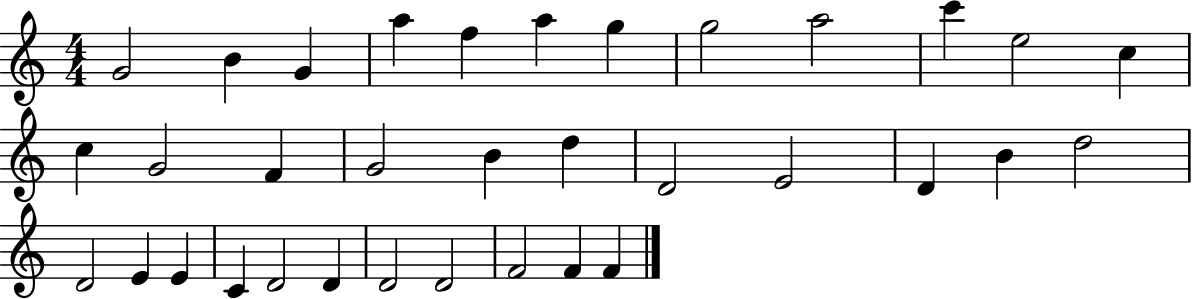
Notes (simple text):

G4/h B4/q G4/q A5/q F5/q A5/q G5/q G5/h A5/h C6/q E5/h C5/q C5/q G4/h F4/q G4/h B4/q D5/q D4/h E4/h D4/q B4/q D5/h D4/h E4/q E4/q C4/q D4/h D4/q D4/h D4/h F4/h F4/q F4/q